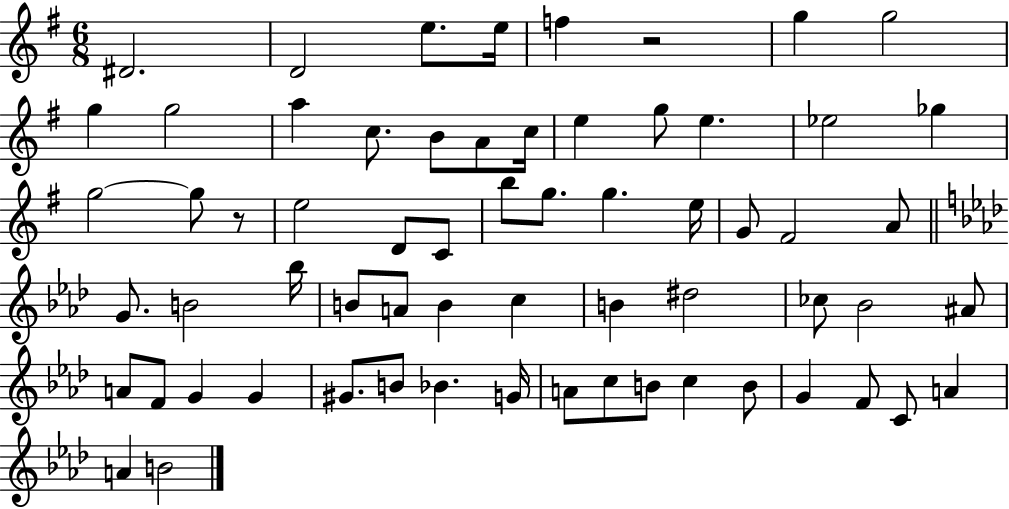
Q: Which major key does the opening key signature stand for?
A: G major